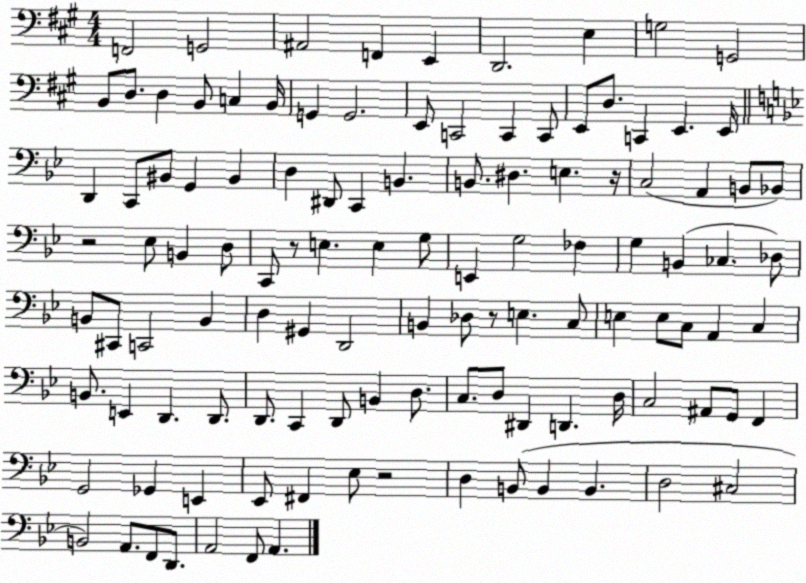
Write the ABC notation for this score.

X:1
T:
M:4/4
L:1/8
K:A clef=bass
=F,,4 =G,,4 | ^A,,4 =F,,2 E,,2 | D,,6 E,2 | =G,4 =G,,4 |
B,, D,3/2 D,2 B,, =C,2 B,,/2 | =G,,2 =G,,6 | E,, =C,,4 =C,,2 =C,, | E,, D,3/2 =C,,2 E,,3 E,,/2 ||
K:Bb clef=bass
D,,2 C,, ^B,, G,,2 ^B,,2 | D,2 ^D,, C,,2 =B,,3 | =B,,3/2 ^D,3 =E,3 z/2 | (C,4 A,,2 =B,, _B,,) |
z4 E, =B,,2 D, | C,, z =E,3 =E,2 G, | =E,,2 G,4 _F,2 | G,2 (=B,,2 _C,3 _D,) |
=B,, ^C,, =C,,4 =B,,2 | D,2 ^G,,2 D,,4 | =B,,2 _D, z =E,3 C, | =E,2 =E, C, A,,2 C,2 |
=B,,3/2 =E,,2 D,,3 D,,3/2 | D,,3/2 C,,2 D,, =B,,2 D,3/2 | C,3/2 D, ^D,,2 =D,,3 =D,/2 | C,4 ^A,, G,, F,,2 |
G,,4 _G,,2 =E,,2 | E,, ^F,,2 E, z4 | D,2 (=B,, =B,,2 =B,,3 | D,4 ^C,4 |
=B,,4) A,,3/2 F,, D,,3/2 | A,,4 F,, A,,3 |]